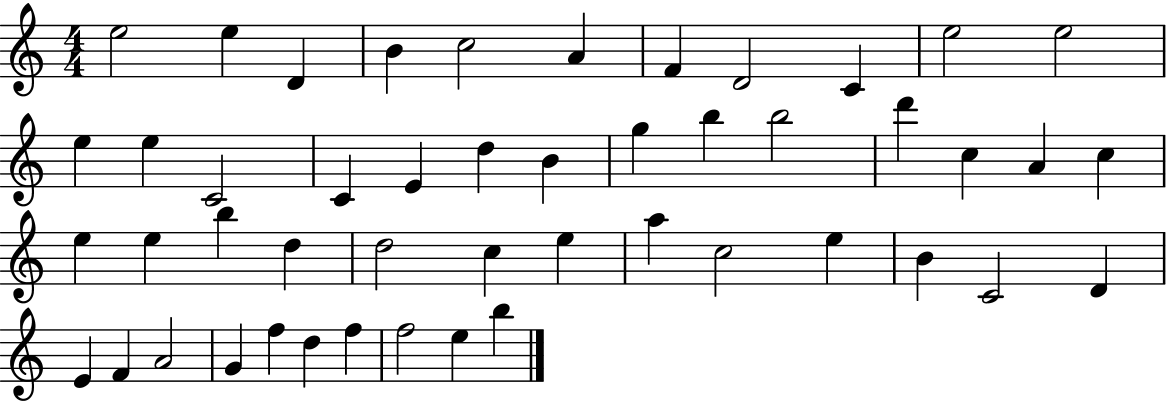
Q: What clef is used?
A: treble